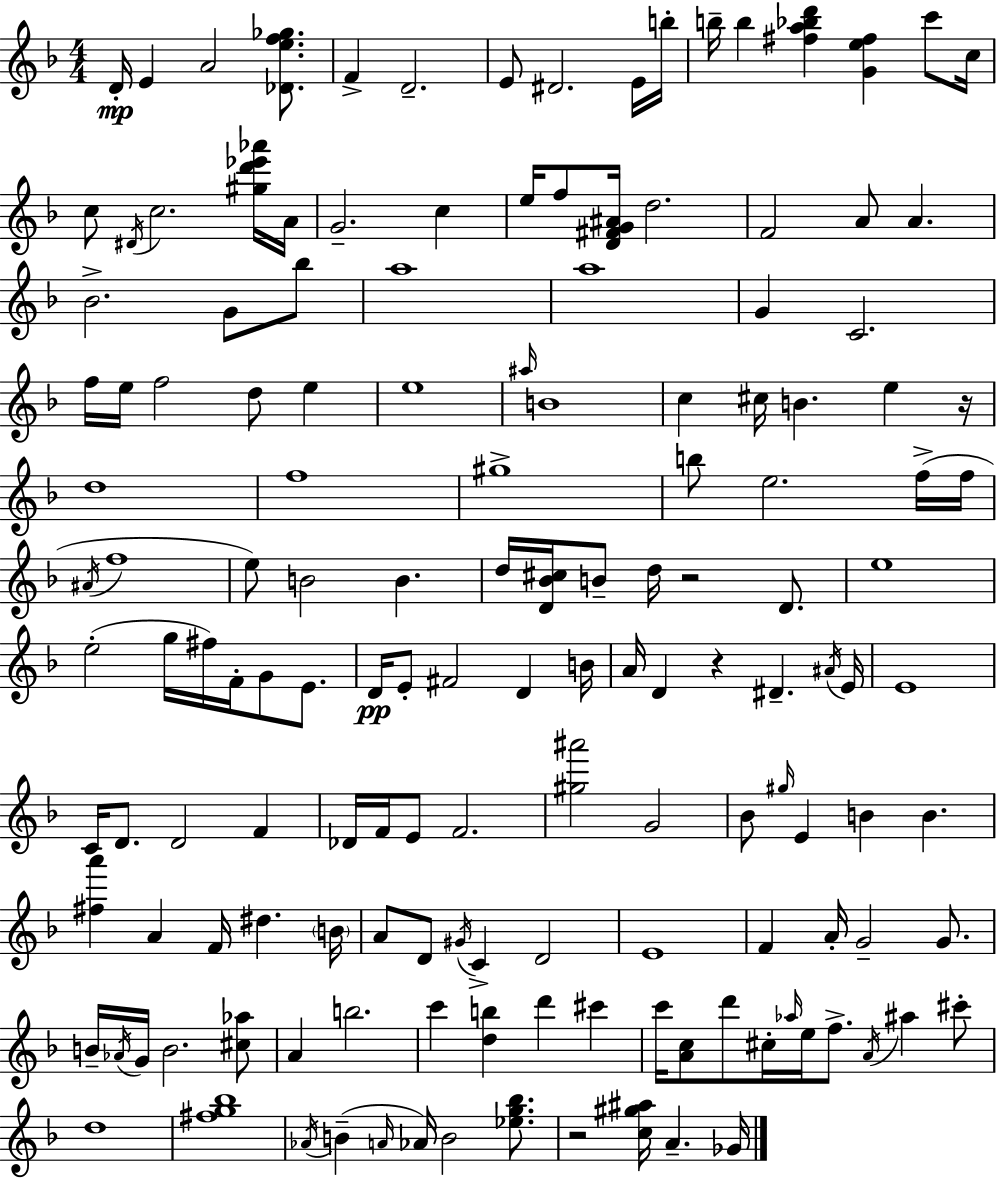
X:1
T:
M:4/4
L:1/8
K:F
!mp!.D/2 E2 A4 [_Def_g]3/2 | !accent!F2 !tenuto!D6 | E ^D6 E/2 .=b/2 | !tenuto!=b/2 =b2 [^fa_bd']2 [Ge^f]2 c' c/2 |
c {/^D/2} c6 [^g=d'_e'_a']/2 =A/2 | !tenuto!G6 c2 | e/2 f [D^FG^A]/2 d6 | F4 A A3 |
!accent!B6 G b | a8 | a8 | G2 C6 |
f/2 e/2 f4 d e2 | e8 | {^a/2} =B8 | c2 ^c/2 =B3 e2 z/2 |
d8 | f8 | !accent!^g8 | =b e6 (!accent!f/2 f/2 |
{/^A/2} f8 | e) =B4 =B3 | d/2 [DB^c]/2 !tenuto!=B d/2 z4 D3/2 | e8 |
(.e4 g/2 ^f/2) .=F/2 G E3/2 | !pp!D/2 .E ^F4 D2 =B/2 | A/2 D2 z2 !tenuto!^D3 {/^A/2} E/2 | E8 |
C/2 D3/2 D4 F2 | _D/2 F/2 E F6 | [^g^a']4 =G4 | B {^g/2} E2 =B2 =B3 |
[^fa']2 A2 =F/2 ^d3 =B/2 | A D {/^G/2} !accent!C2 D4 | E8 | F2 .A/2 !tenuto!G4 G3/2 |
!tenuto!=B/2 {/_A/2} G/2 =B6 [^c_a] | A2 =b6 | c'2 [d=b]2 d'2 ^c'2 | c'/2 [Ac] d' .^c/2 {_a/2} e/2 !accent!f3/2 {/=A/2} ^a2 .^c' |
d8 | [^fgb]8 | {/_A/2} (!tenuto!=B2 {=A/2} _A/2) =B4 [_eg_b]3/2 | z4 [c^g^a]/2 !tenuto!=A3 _G/2 |]